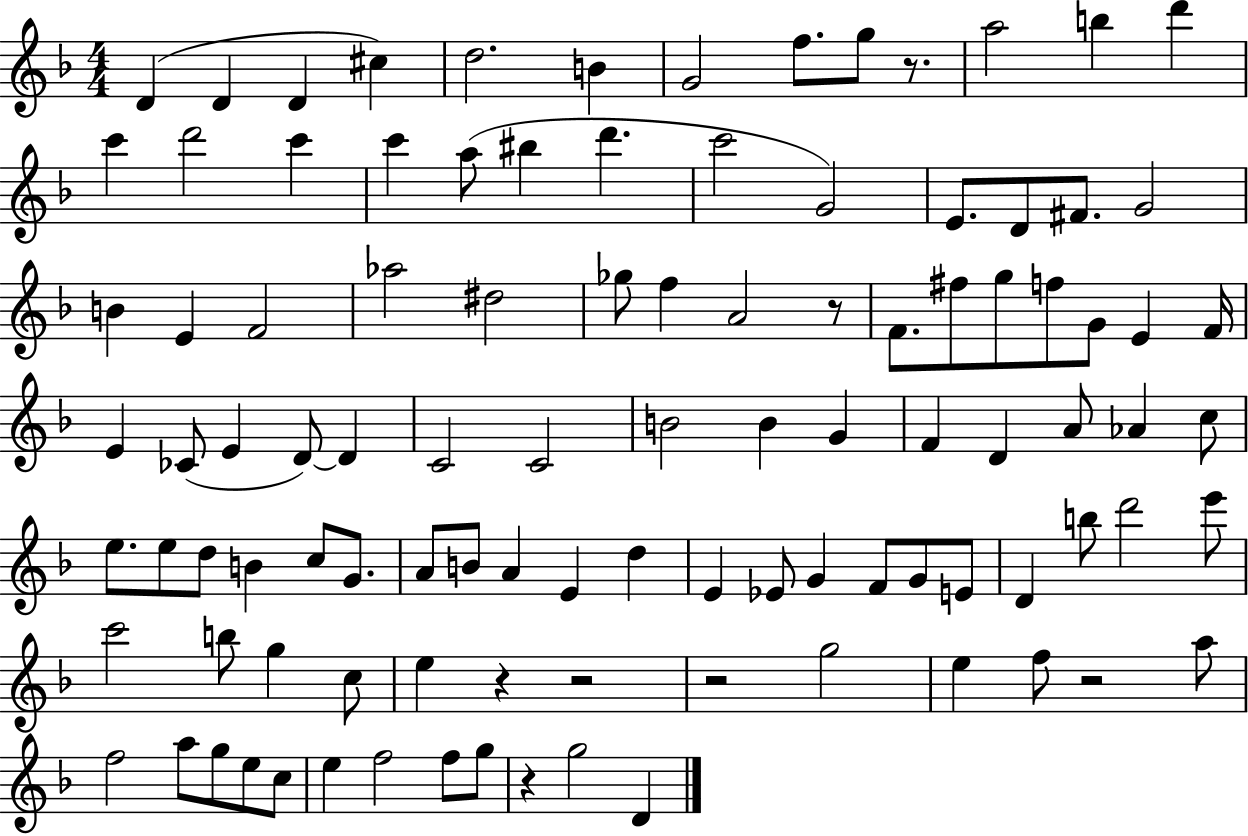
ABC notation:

X:1
T:
M:4/4
L:1/8
K:F
(D2 D2 D2 ^c2) | d6 =B2 | G4 f3/2 g z3/2 | a4 =b2 d'2 |
c'2 d'4 c'2 | c'2 (a ^b2 d'3 | c'4 G4) | E3/2 D ^F3/2 G4 |
=B2 E2 F4 | _a4 ^d4 | _g f2 A4 z | F3/2 ^f g =f G E2 =F/2 |
E2 (_C E2 D-) D2 | C4 C4 | =B4 =B2 G2 | F2 D2 A _A2 c |
e3/2 e d =B2 c G3/2 | A =B A2 E2 d2 | E2 _E G2 F G =E | D2 =b d'4 e' |
c'4 =b g2 c | e2 z2 z4 | z4 g4 | e2 f z4 a |
f4 a g e c | e2 f4 f g | z2 g4 D2 |]